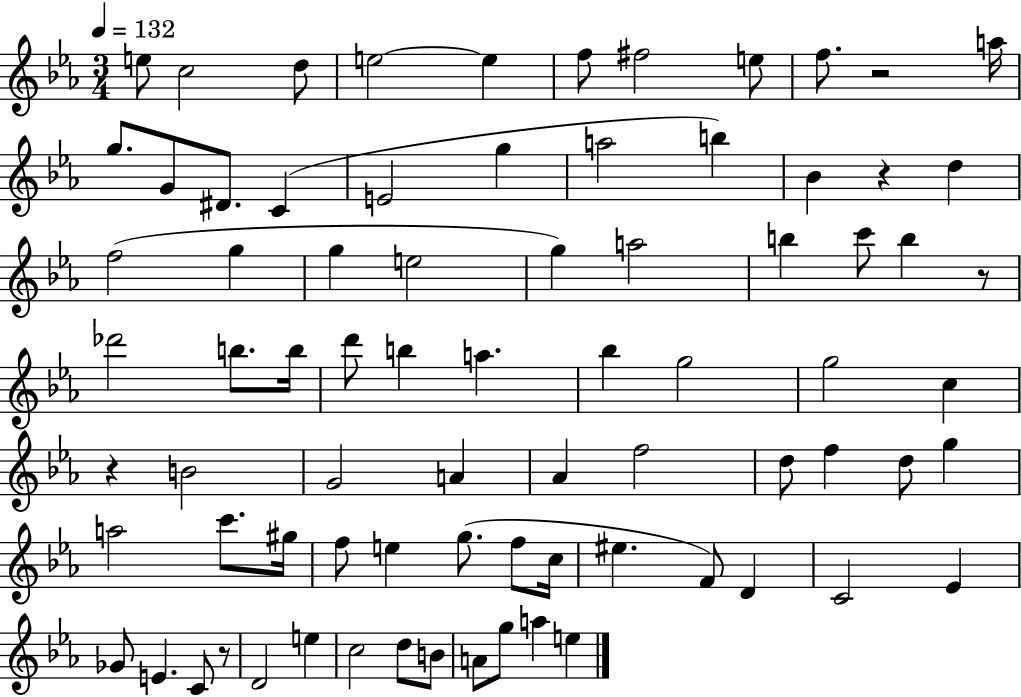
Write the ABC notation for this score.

X:1
T:
M:3/4
L:1/8
Q:1/4=132
K:Eb
=e c4 d | =e4- =e2 | f ^f4 =e | f3/2 z4 =a/2 |
g3/2 G ^D3/2 (C2 | =E4 g2 | =a4 =b2) | B2 z2 d2 |
(f4 g2 | g2 =e4 | g2) =a4 | =b2 c' =b2 z |
_d'4 =b3/2 =b/2 | d' =b2 =a3 | b2 g4 | g4 c2 |
z2 =B4 | G4 =A2 | A2 f4 | d f2 d g2 |
=a4 c'3/2 ^g/2 | f =e2 (g3/2 f c/2 | ^e3 F) D2 | C4 E2 |
_G =E3 C z | D4 =e2 | c4 d =B | =A g =a2 =e2 |]